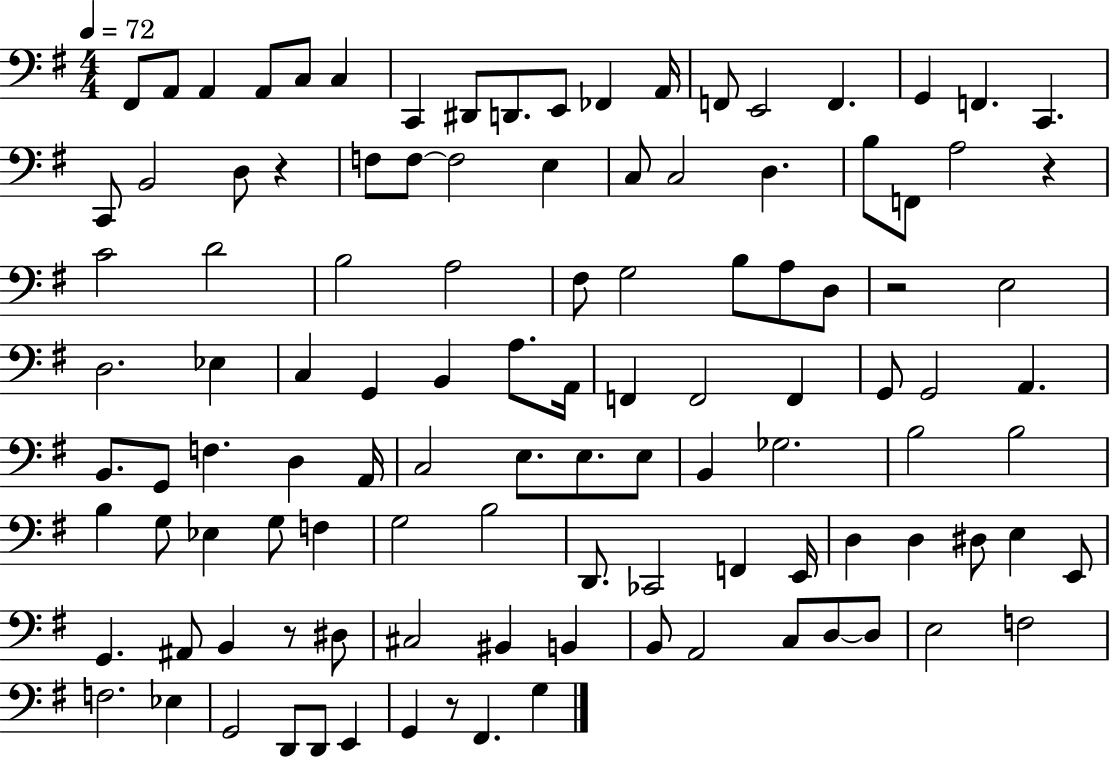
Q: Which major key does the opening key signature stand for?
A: G major